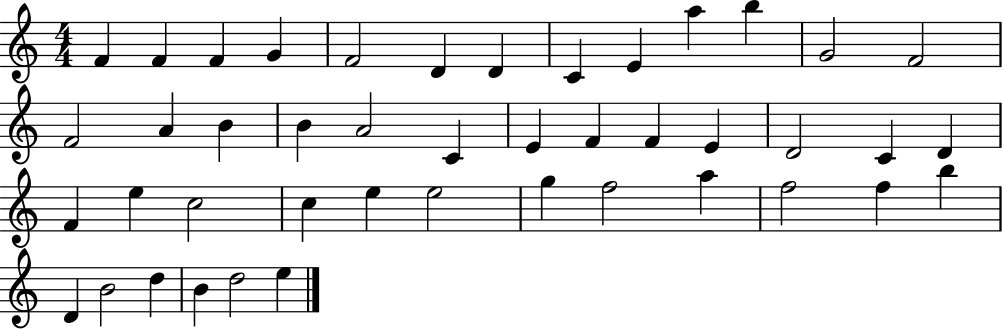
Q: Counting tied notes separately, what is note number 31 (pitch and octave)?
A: E5